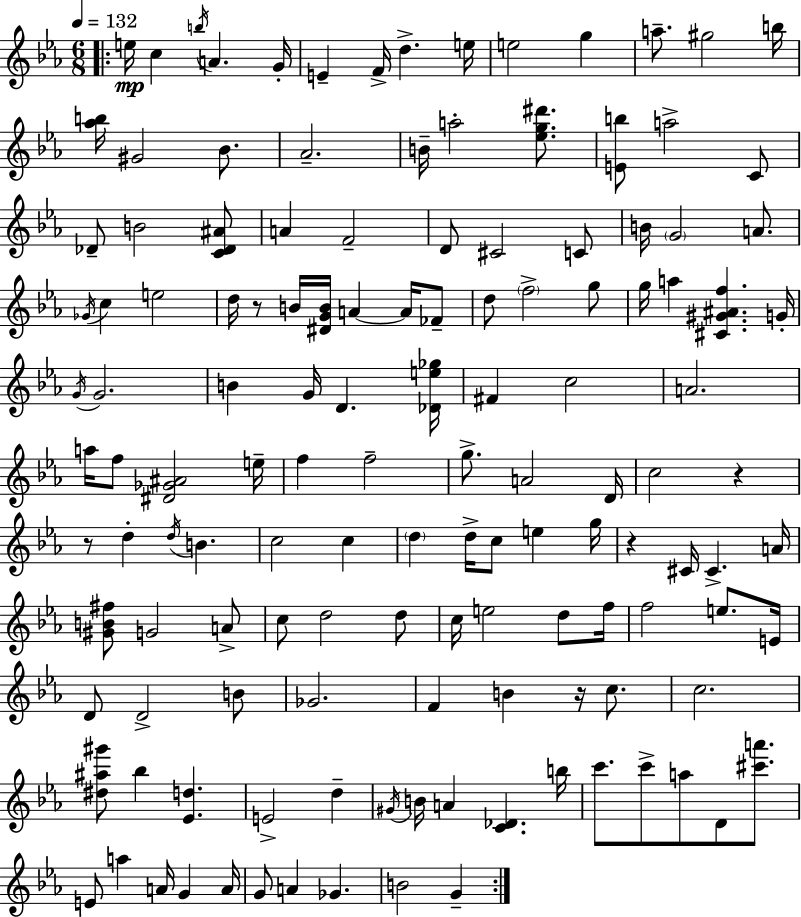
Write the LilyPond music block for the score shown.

{
  \clef treble
  \numericTimeSignature
  \time 6/8
  \key ees \major
  \tempo 4 = 132
  \repeat volta 2 { \bar ".|:" e''16\mp c''4 \acciaccatura { b''16 } a'4. g'16-. | e'4-- f'16-> d''4.-> e''16 | e''2 g''4 | a''8.-- gis''2 b''16 | \break <aes'' b''>16 gis'2 bes'8. | aes'2.-- | b'16-- a''2-. <ees'' g'' dis'''>8. | <e' b''>8 a''2-> c'8 | \break des'8-- b'2 <c' des' ais'>8 | a'4 f'2-- | d'8 cis'2 c'8 | b'16 \parenthesize g'2 a'8. | \break \acciaccatura { ges'16 } c''4 e''2 | d''16 r8 b'16 <dis' g' b'>16 a'4~ a'16 fes'8-- | d''8 \parenthesize f''2-> g''8 | g''16 a''4 <cis' gis' ais' f''>4. g'16-. | \break \acciaccatura { g'16 } g'2. | b'4 g'16 d'4. <des' e'' ges''>16 | fis'4 c''2 | a'2. | \break a''16 f''8 <dis' ges' ais'>2 e''16-- | f''4 f''2-- | g''8.-> a'2 d'16 | c''2 r4 | \break r8 d''4-. \acciaccatura { d''16 } b'4. | c''2 c''4 | \parenthesize d''4 d''16-> c''8 e''4 g''16 | r4 cis'16 cis'4.-> a'16 | \break <gis' b' fis''>8 g'2 a'8-> | c''8 d''2 d''8 | c''16 e''2 d''8 f''16 | f''2 e''8. e'16 | \break d'8 d'2-> b'8 | ges'2. | f'4 b'4 r16 c''8. | c''2. | \break <dis'' ais'' gis'''>8 bes''4 <ees' d''>4. | e'2-> d''4-- | \acciaccatura { gis'16 } b'16 a'4 <c' des'>4. b''16 | c'''8. c'''8-> a''8 d'8 <cis''' a'''>8. | \break e'8 a''4 a'16 g'4 a'16 | g'8 a'4 ges'4. | b'2 g'4-- | }
}